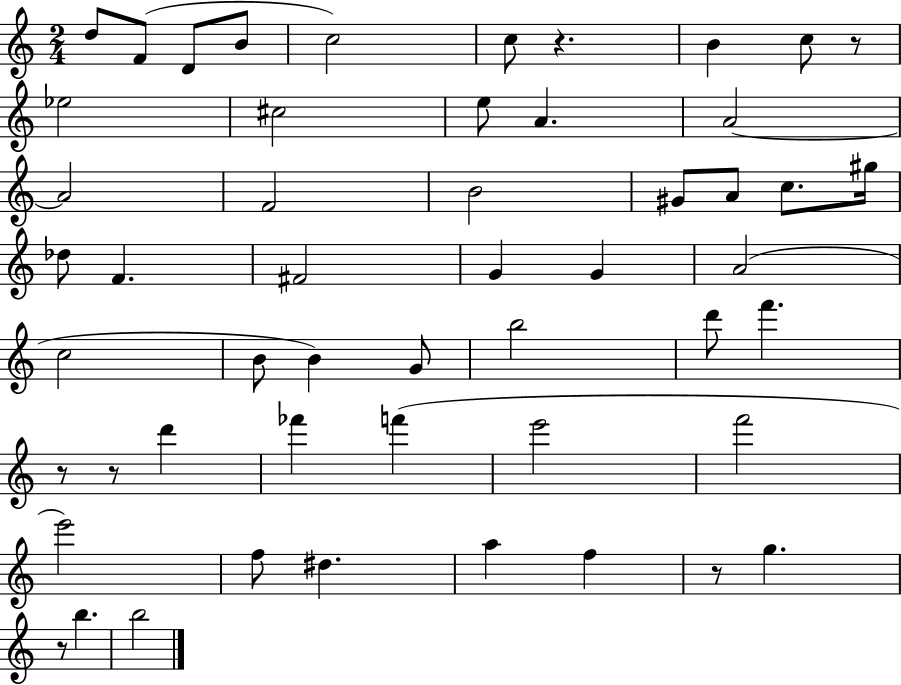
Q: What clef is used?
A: treble